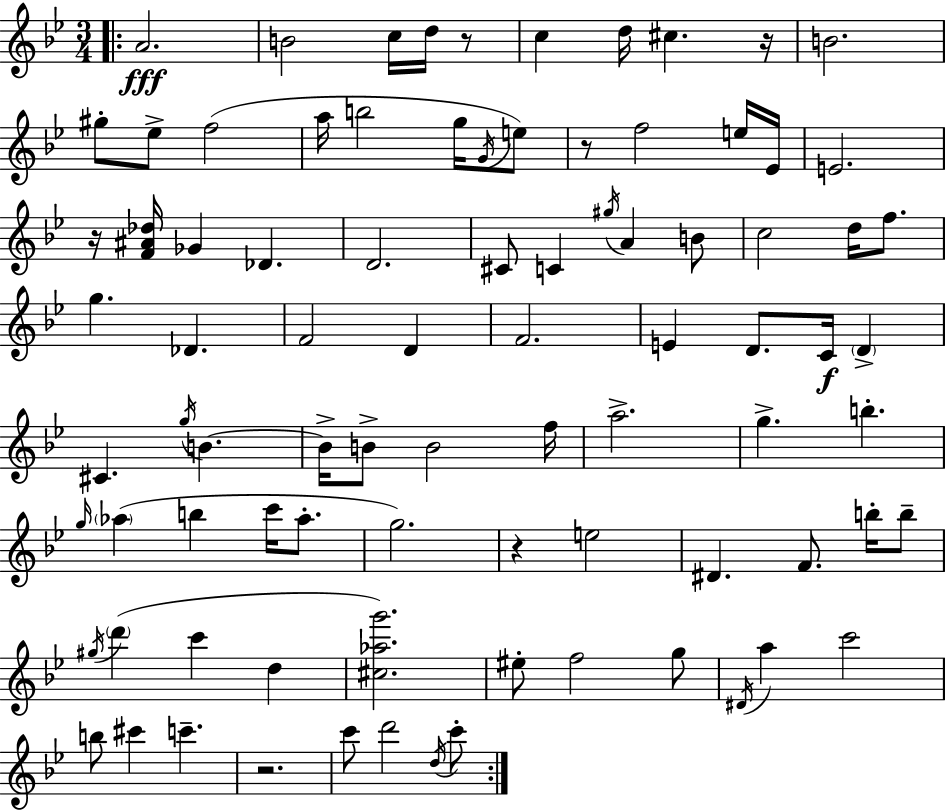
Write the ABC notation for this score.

X:1
T:
M:3/4
L:1/8
K:Gm
|: !fff!A6 | =B4 c/2 d/2 z | c2 d/2 ^c3 z/2 | =B6 |
.^g !accent!e (f4 | a/2 =b4 g/2 {/G/2} =e) | z f4 =e/2 _E/2 | =E6 |
z/2 [F^A_d]/2 _G2 _D3 | D6 | ^C =C2 {/^g/2} A2 =B | c4 d/2 f3/2 |
g3 _D3 | F4 D2 | F6 | =E2 D3/2 !f!C/2 !accent!D2 |
^C3 {/g/2} =B3- | !accent!=B/2 !accent!=B =B4 f/2 | !accent!a6 | !accent!g3 .=b3 |
{g/2} (_a2 =b2 c'/2 ._a3/2 | g6) | z2 =e4 | ^D3 F3/2 .=b/2 !tenuto!=b |
{/^g/2} (d'2 c'2 d2 | [^c_ag']6) | .^e f4 g | {/^D/2} a2 c'4 |
=b ^c'2 !tenuto!=c'3 | z6 | c' d'4 {/d/2} .c' :|